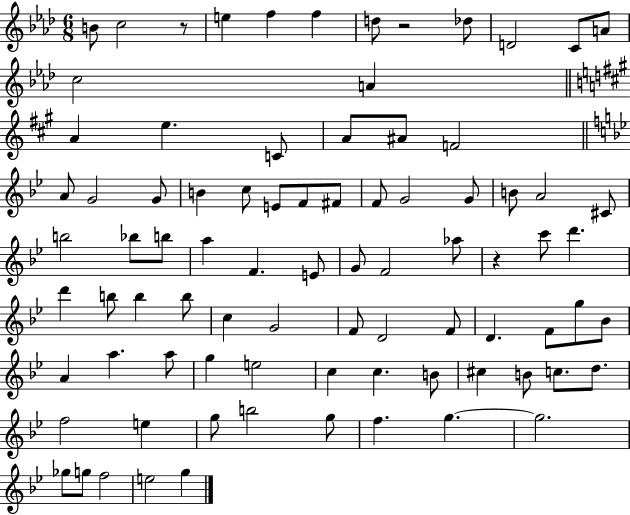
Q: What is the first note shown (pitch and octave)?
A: B4